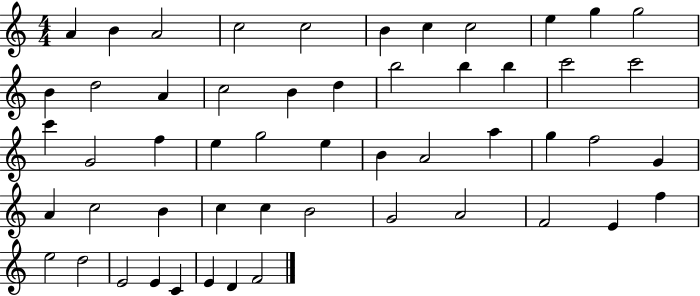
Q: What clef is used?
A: treble